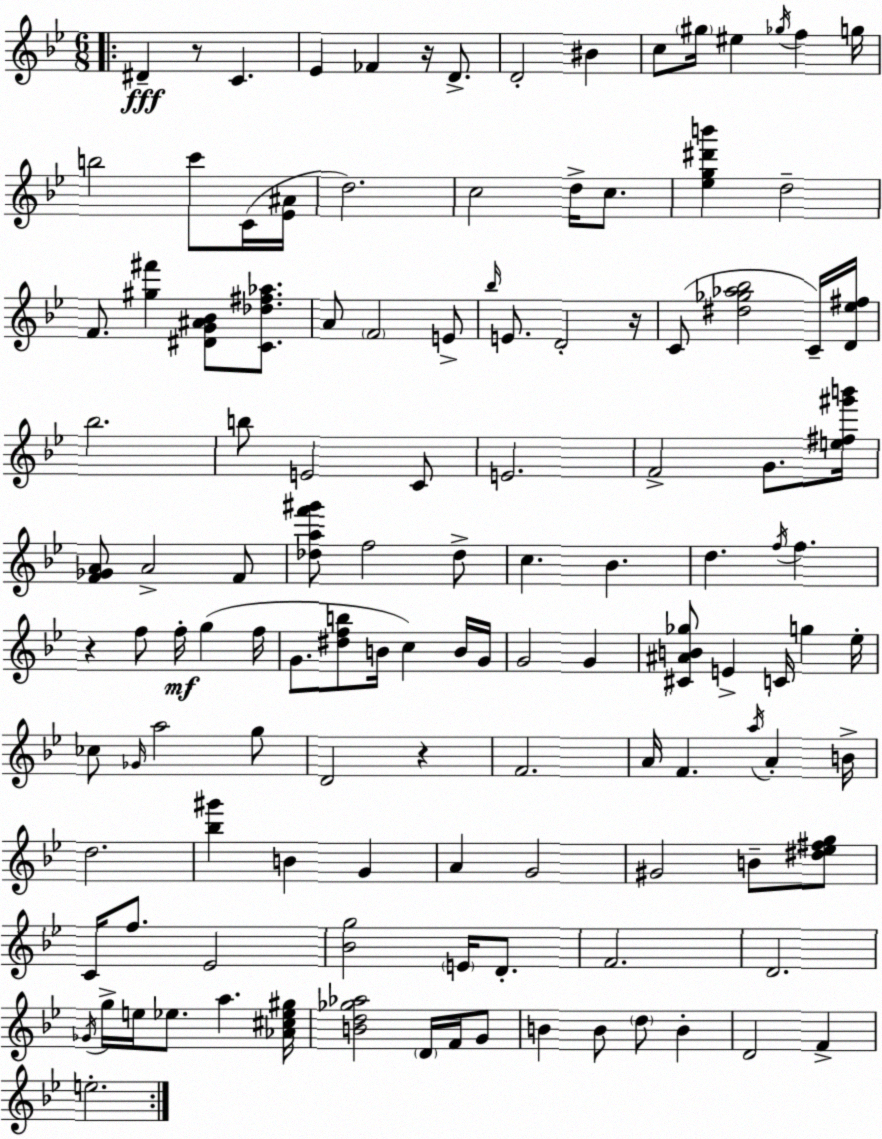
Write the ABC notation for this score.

X:1
T:
M:6/8
L:1/8
K:Bb
|: !fff!!tenuto!^D2 z C3 | E2 _F2 z/2 !accent!D3/2 | .D4 ^B2 | c ^g/2 ^e2 {/_g/2} f2 =g/2 |
=b4 c' (C/2 [E^A]/2 | d6) | c4 !accent!d/2 c3/2 | [eg^d'=b']2 !tenuto!=d4 |
F3/2 [^g^f']2 [^D=G^AB] [C_d^f_a]3/2 | A F4 !accent!=E | {b/2} =E3/2 .D4 z/2 | (C [^d_g_ab]4 !tenuto!C/2) [=De^f]/2 |
b6 | =b =E4 C | =E6 | !accent!F4 G3/2 [=e^f^g'=b']/2 |
[F_GA] !accent!A4 F | [_daf'^g'] f4 !accent!_d | c3 B3 | d3 {/f/2} f3 |
z2 f !mf!.f/2 (g2 f/2 | G3/2 [^df=b] =B/2 c2) =B/2 G/2 | G4 G2 | [^C^A=B_g] !accent!=E2 =C/2 =g2 ._e/2 |
_c {_G/2} a4 =g | D4 z2 | F6 | A/2 F3 {/a/2} .A2 !accent!=B/2 |
d6 | [b^g']2 =B2 =G2 | A2 G4 | ^G4 !tenuto!=B [^de^f=g] |
C/2 f3/2 E4 | [Bg]4 =E/2 .D3/2 | F6 | D6 |
{/_G/2} !accent!=g/2 =e/2 _e3/2 a3 [_A^c_e^g]/2 | [=Bd_g_a]4 D/2 F/2 =G | =B2 =B d .=B2 | D4 !accent!F2 |
.=e6 :|